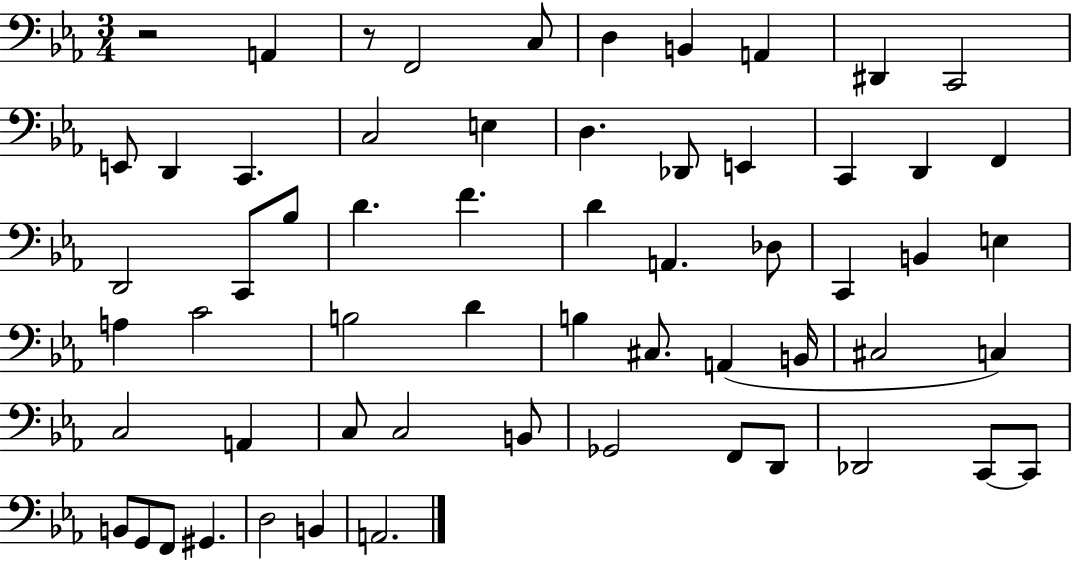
{
  \clef bass
  \numericTimeSignature
  \time 3/4
  \key ees \major
  r2 a,4 | r8 f,2 c8 | d4 b,4 a,4 | dis,4 c,2 | \break e,8 d,4 c,4. | c2 e4 | d4. des,8 e,4 | c,4 d,4 f,4 | \break d,2 c,8 bes8 | d'4. f'4. | d'4 a,4. des8 | c,4 b,4 e4 | \break a4 c'2 | b2 d'4 | b4 cis8. a,4( b,16 | cis2 c4) | \break c2 a,4 | c8 c2 b,8 | ges,2 f,8 d,8 | des,2 c,8~ c,8 | \break b,8 g,8 f,8 gis,4. | d2 b,4 | a,2. | \bar "|."
}